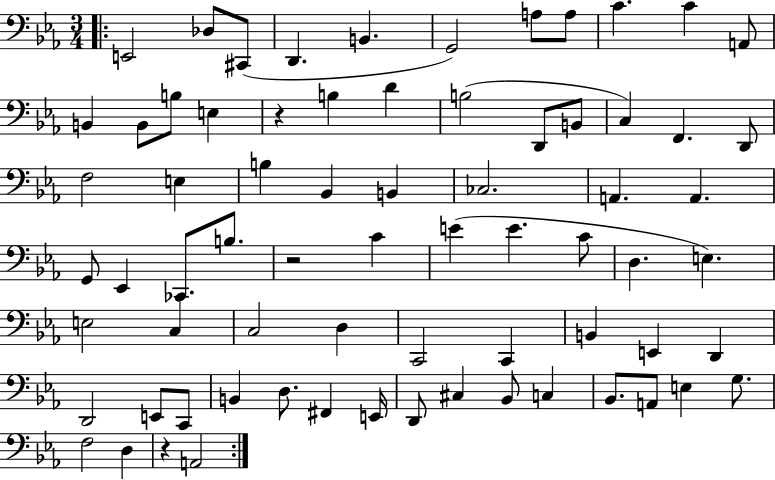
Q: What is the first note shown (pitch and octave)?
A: E2